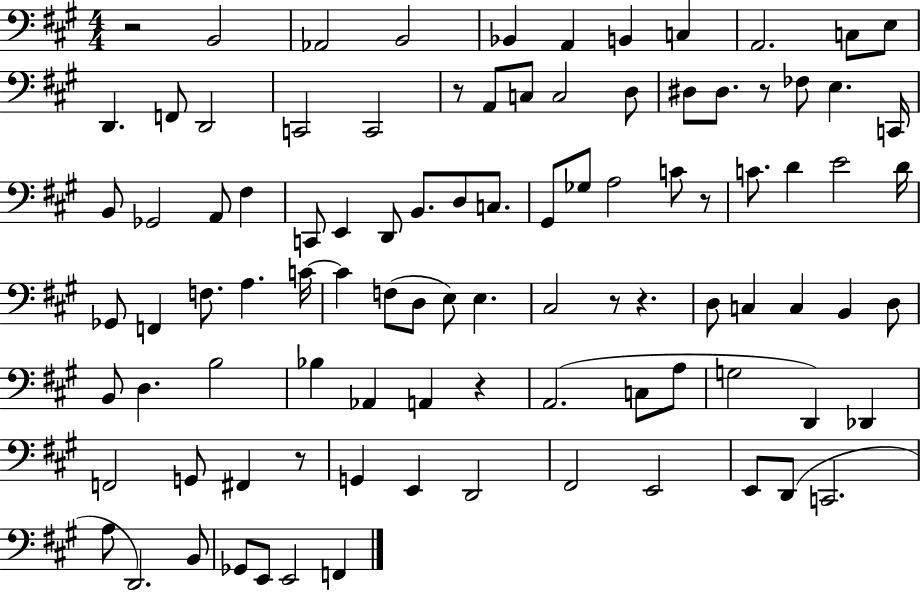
R/h B2/h Ab2/h B2/h Bb2/q A2/q B2/q C3/q A2/h. C3/e E3/e D2/q. F2/e D2/h C2/h C2/h R/e A2/e C3/e C3/h D3/e D#3/e D#3/e. R/e Fb3/e E3/q. C2/s B2/e Gb2/h A2/e F#3/q C2/e E2/q D2/e B2/e. D3/e C3/e. G#2/e Gb3/e A3/h C4/e R/e C4/e. D4/q E4/h D4/s Gb2/e F2/q F3/e. A3/q. C4/s C4/q F3/e D3/e E3/e E3/q. C#3/h R/e R/q. D3/e C3/q C3/q B2/q D3/e B2/e D3/q. B3/h Bb3/q Ab2/q A2/q R/q A2/h. C3/e A3/e G3/h D2/q Db2/q F2/h G2/e F#2/q R/e G2/q E2/q D2/h F#2/h E2/h E2/e D2/e C2/h. A3/e D2/h. B2/e Gb2/e E2/e E2/h F2/q